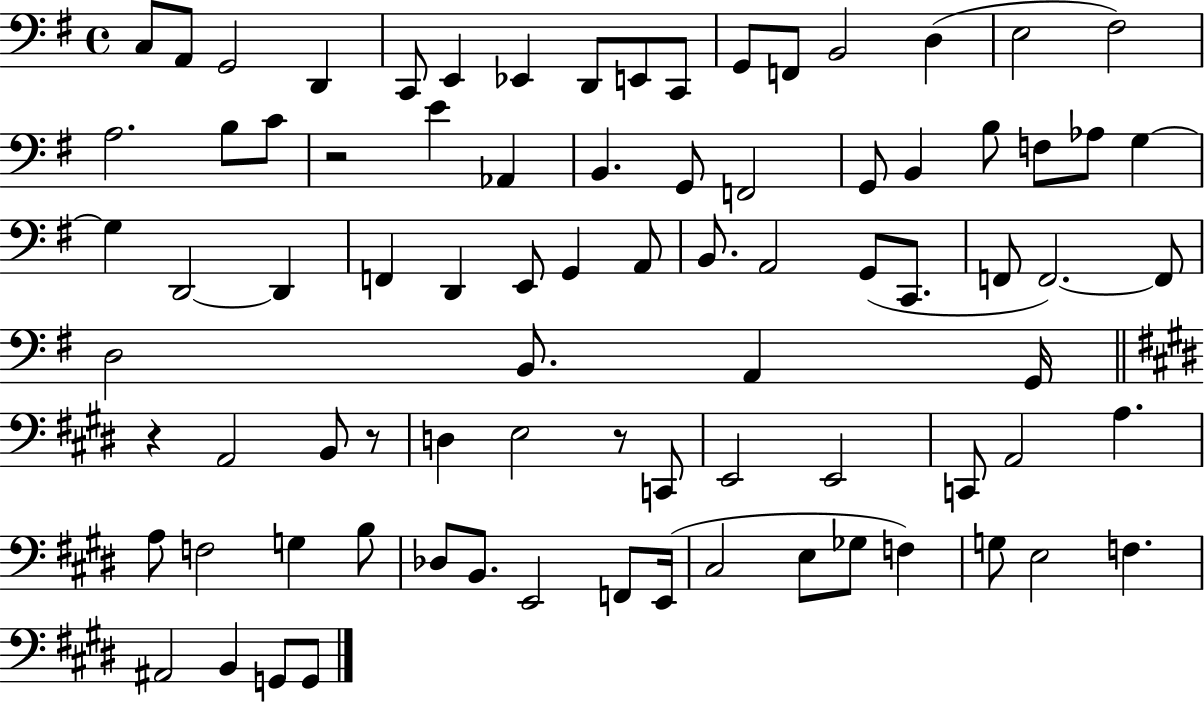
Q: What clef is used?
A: bass